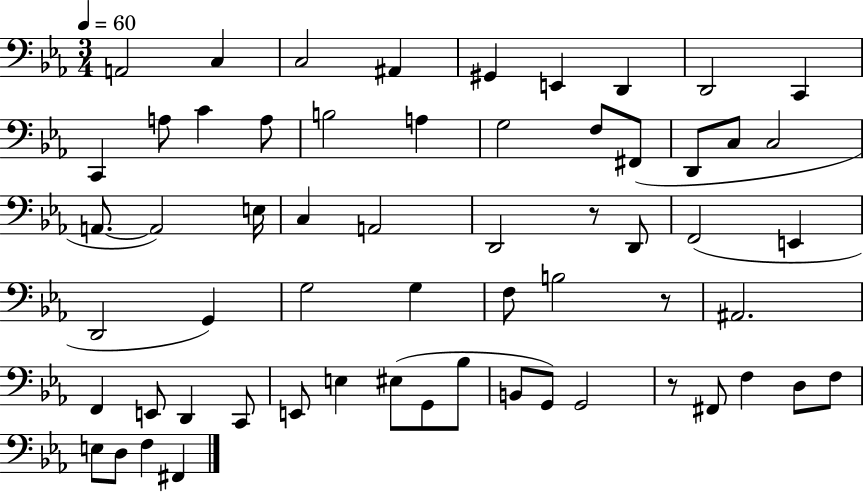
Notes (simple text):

A2/h C3/q C3/h A#2/q G#2/q E2/q D2/q D2/h C2/q C2/q A3/e C4/q A3/e B3/h A3/q G3/h F3/e F#2/e D2/e C3/e C3/h A2/e. A2/h E3/s C3/q A2/h D2/h R/e D2/e F2/h E2/q D2/h G2/q G3/h G3/q F3/e B3/h R/e A#2/h. F2/q E2/e D2/q C2/e E2/e E3/q E#3/e G2/e Bb3/e B2/e G2/e G2/h R/e F#2/e F3/q D3/e F3/e E3/e D3/e F3/q F#2/q